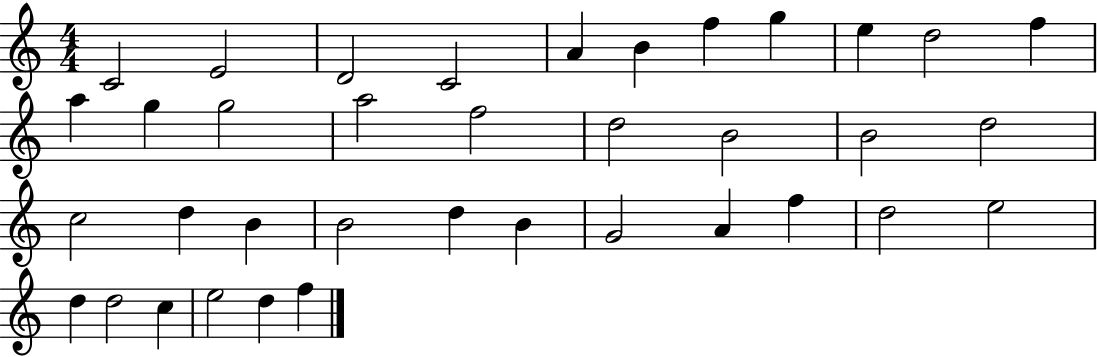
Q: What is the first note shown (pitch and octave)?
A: C4